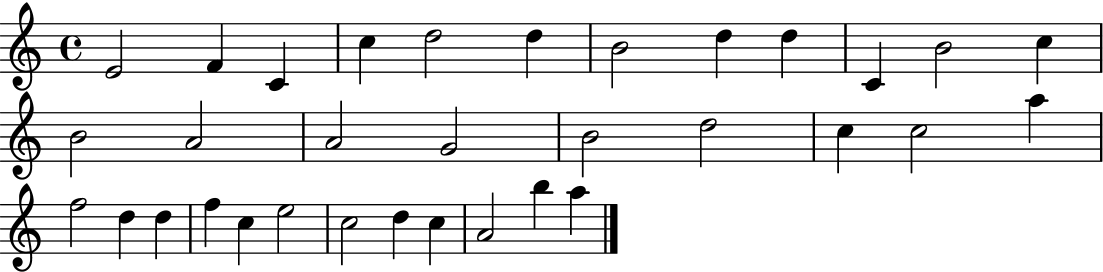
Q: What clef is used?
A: treble